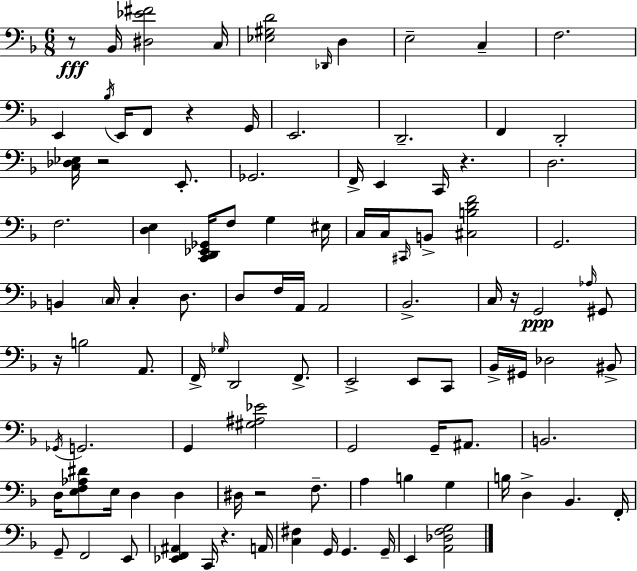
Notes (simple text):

R/e Bb2/s [D#3,Eb4,F#4]/h C3/s [Eb3,G#3,D4]/h {Db2/s} D3/q E3/h C3/q F3/h. E2/q {Bb3/s} E2/s F2/e R/q G2/s E2/h. D2/h. F2/q D2/h [C3,Db3,Eb3]/s R/h E2/e. Gb2/h. F2/s E2/q C2/s R/q. D3/h. F3/h. [D3,E3]/q [C2,D2,Eb2,Gb2]/s F3/e G3/q E#3/s C3/s C3/s {C#2/s} B2/e [C#3,B3,D4,F4]/h G2/h. B2/q C3/s C3/q D3/e. D3/e F3/s A2/s A2/h Bb2/h. C3/s R/s G2/h {Ab3/s} G#2/e R/s B3/h A2/e. F2/s {Gb3/s} D2/h F2/e. E2/h E2/e C2/e Bb2/s G#2/s Db3/h B#2/e {Gb2/s} G2/h. G2/q [G#3,A#3,Eb4]/h G2/h G2/s A#2/e. B2/h. D3/s [E3,F3,Ab3,D#4]/e E3/s D3/q D3/q D#3/s R/h F3/e. A3/q B3/q G3/q B3/s D3/q Bb2/q. F2/s G2/e F2/h E2/e [Eb2,F2,A#2]/q C2/s R/q. A2/s [C3,F#3]/q G2/s G2/q. G2/s E2/q [A2,Db3,F3,G3]/h